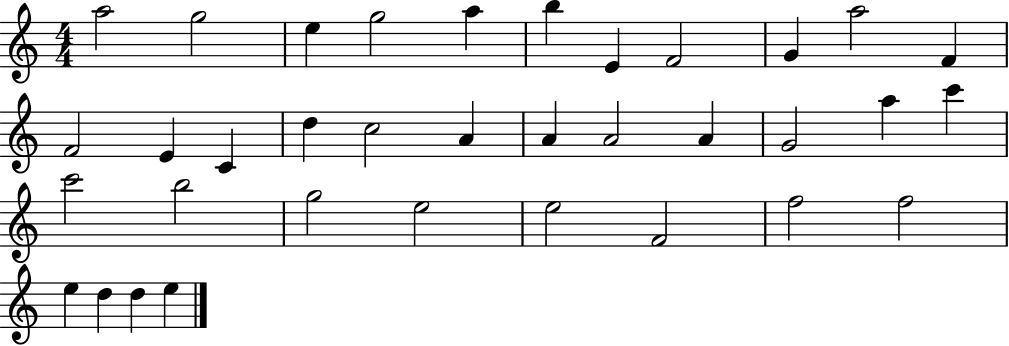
A5/h G5/h E5/q G5/h A5/q B5/q E4/q F4/h G4/q A5/h F4/q F4/h E4/q C4/q D5/q C5/h A4/q A4/q A4/h A4/q G4/h A5/q C6/q C6/h B5/h G5/h E5/h E5/h F4/h F5/h F5/h E5/q D5/q D5/q E5/q